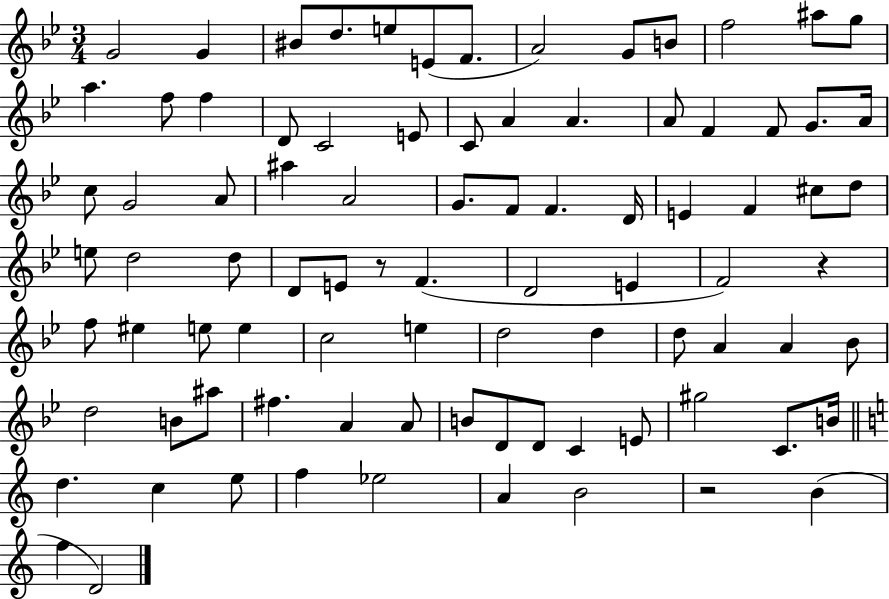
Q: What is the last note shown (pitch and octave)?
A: D4